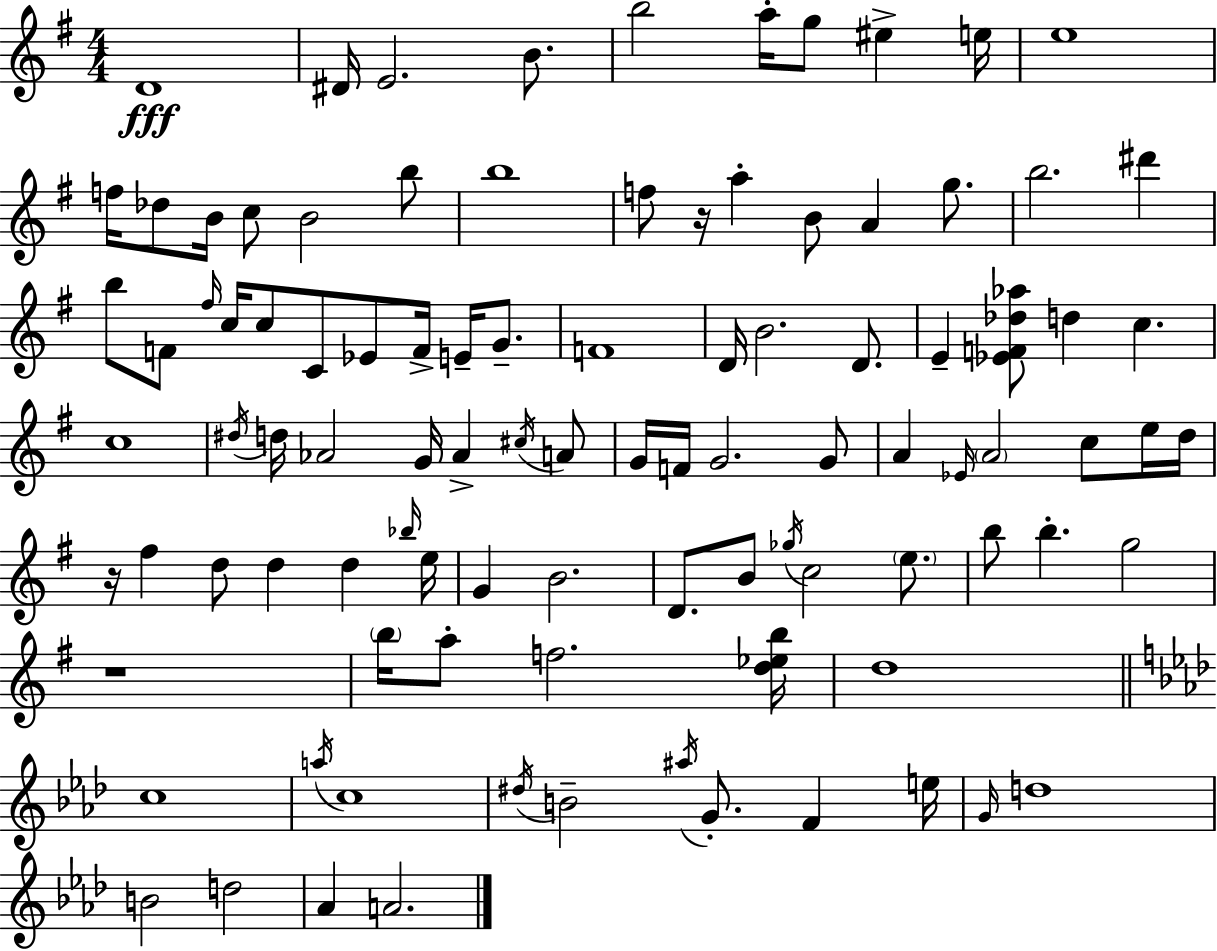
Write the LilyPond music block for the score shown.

{
  \clef treble
  \numericTimeSignature
  \time 4/4
  \key g \major
  d'1\fff | dis'16 e'2. b'8. | b''2 a''16-. g''8 eis''4-> e''16 | e''1 | \break f''16 des''8 b'16 c''8 b'2 b''8 | b''1 | f''8 r16 a''4-. b'8 a'4 g''8. | b''2. dis'''4 | \break b''8 f'8 \grace { fis''16 } c''16 c''8 c'8 ees'8 f'16-> e'16-- g'8.-- | f'1 | d'16 b'2. d'8. | e'4-- <ees' f' des'' aes''>8 d''4 c''4. | \break c''1 | \acciaccatura { dis''16 } d''16 aes'2 g'16 aes'4-> \acciaccatura { cis''16 } a'8 | g'16 f'16 g'2. g'8 | a'4 \grace { ees'16 } \parenthesize a'2 c''8 e''16 d''16 | \break r16 fis''4 d''8 d''4 d''4 \grace { bes''16 } e''16 | g'4 b'2. | d'8. b'8 \acciaccatura { ges''16 } c''2 \parenthesize e''8. | b''8 b''4.-. g''2 | \break r1 | \parenthesize b''16 a''8-. f''2. <d'' ees'' b''>16 | d''1 | \bar "||" \break \key f \minor c''1 | \acciaccatura { a''16 } c''1 | \acciaccatura { dis''16 } b'2-- \acciaccatura { ais''16 } g'8.-. f'4 e''16 | \grace { g'16 } d''1 | \break b'2 d''2 | aes'4 a'2. | \bar "|."
}